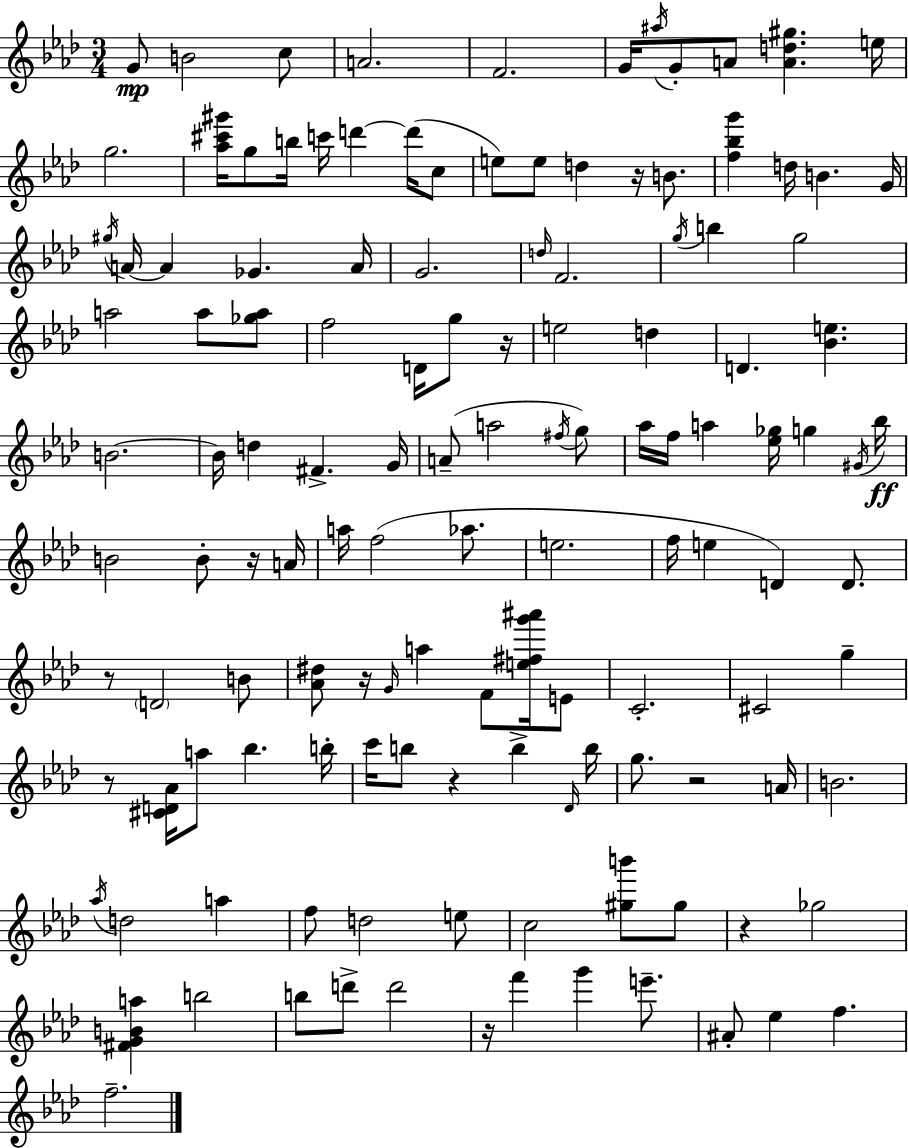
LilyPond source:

{
  \clef treble
  \numericTimeSignature
  \time 3/4
  \key f \minor
  g'8\mp b'2 c''8 | a'2. | f'2. | g'16 \acciaccatura { ais''16 } g'8-. a'8 <a' d'' gis''>4. e''16 | \break g''2. | <aes'' cis''' gis'''>16 g''8 b''16 c'''16 d'''4~ d'''16( c''8 | e''8) e''8 d''4 r16 b'8. | <f'' bes'' g'''>4 d''16 b'4. g'16 | \break \acciaccatura { gis''16 } a'16~ a'4 ges'4. a'16 | g'2. | \grace { d''16 } f'2. | \acciaccatura { g''16 } b''4 g''2 | \break a''2 a''8 <ges'' a''>8 | f''2 d'16 g''8 r16 | e''2 d''4 | d'4. <bes' e''>4. | \break b'2.~ | b'16 d''4 fis'4.-> g'16 | a'8--( a''2 \acciaccatura { fis''16 } g''8) | aes''16 f''16 a''4 <ees'' ges''>16 g''4 \acciaccatura { gis'16 } bes''16\ff | \break b'2 b'8-. r16 a'16 | a''16 f''2( aes''8. | e''2. | f''16 e''4 d'4) d'8. | \break r8 \parenthesize d'2 b'8 | <aes' dis''>8 r16 \grace { g'16 } a''4 f'8 <e'' fis'' g''' ais'''>16 e'8 | c'2.-. | cis'2 g''4-- | \break r8 <cis' d' aes'>16 a''8 bes''4. b''16-. | c'''16 b''8 r4 b''4-> \grace { des'16 } b''16 | g''8. r2 a'16 | b'2. | \break \acciaccatura { aes''16 } d''2 a''4 | f''8 d''2 e''8 | c''2 <gis'' b'''>8 gis''8 | r4 ges''2 | \break <fis' g' b' a''>4 b''2 | b''8 d'''8-> d'''2 | r16 f'''4 g'''4 e'''8.-- | ais'8-. ees''4 f''4. | \break f''2.-- | \bar "|."
}